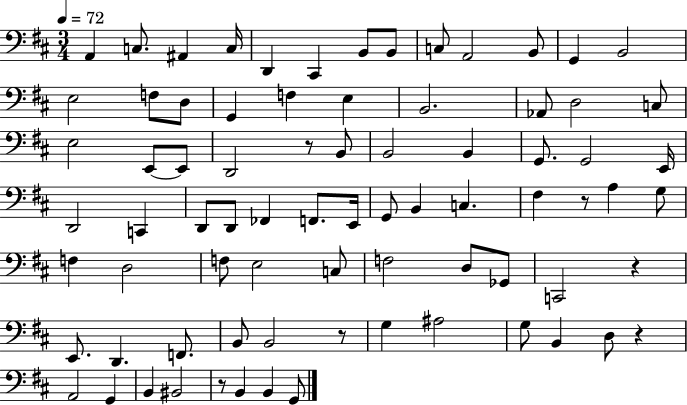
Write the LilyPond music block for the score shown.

{
  \clef bass
  \numericTimeSignature
  \time 3/4
  \key d \major
  \tempo 4 = 72
  a,4 c8. ais,4 c16 | d,4 cis,4 b,8 b,8 | c8 a,2 b,8 | g,4 b,2 | \break e2 f8 d8 | g,4 f4 e4 | b,2. | aes,8 d2 c8 | \break e2 e,8~ e,8 | d,2 r8 b,8 | b,2 b,4 | g,8. g,2 e,16 | \break d,2 c,4 | d,8 d,8 fes,4 f,8. e,16 | g,8 b,4 c4. | fis4 r8 a4 g8 | \break f4 d2 | f8 e2 c8 | f2 d8 ges,8 | c,2 r4 | \break e,8. d,4. f,8. | b,8 b,2 r8 | g4 ais2 | g8 b,4 d8 r4 | \break a,2 g,4 | b,4 bis,2 | r8 b,4 b,4 g,8 | \bar "|."
}